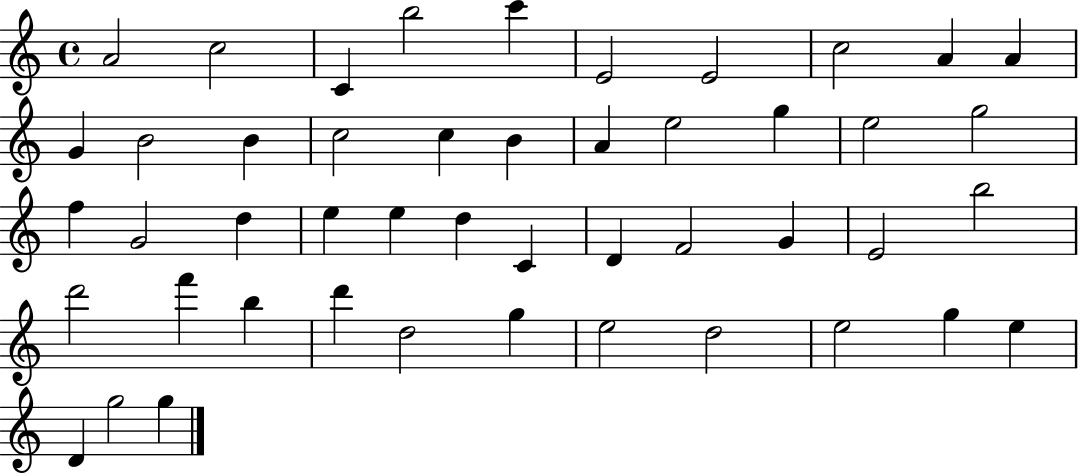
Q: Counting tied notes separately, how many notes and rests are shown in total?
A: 47